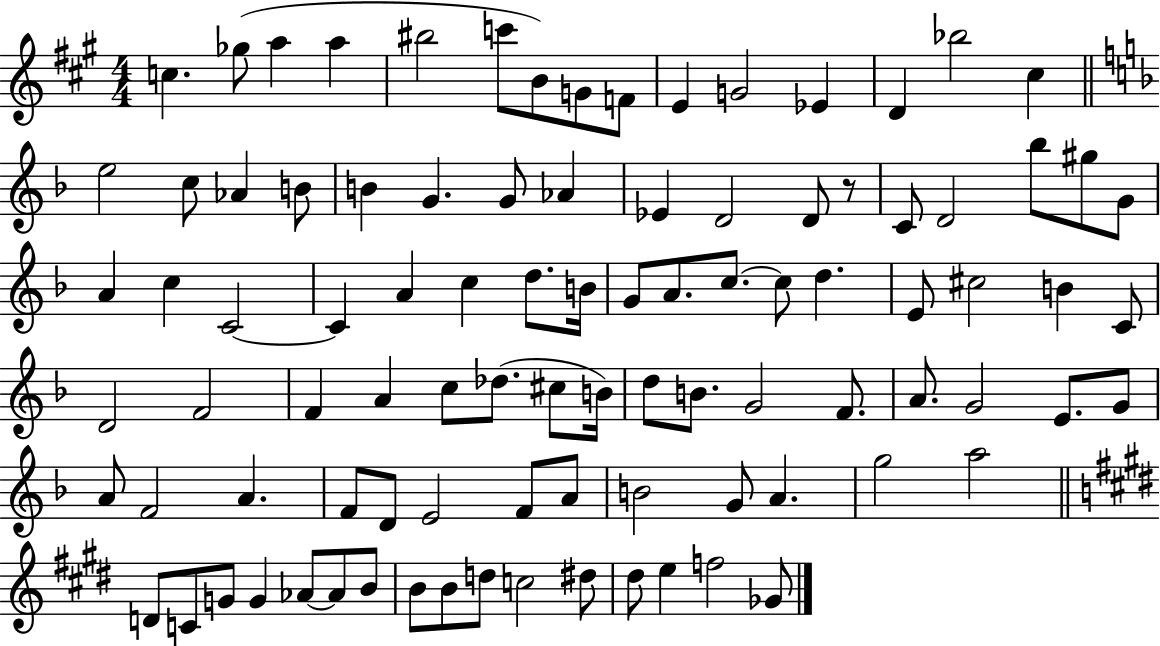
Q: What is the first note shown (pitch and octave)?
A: C5